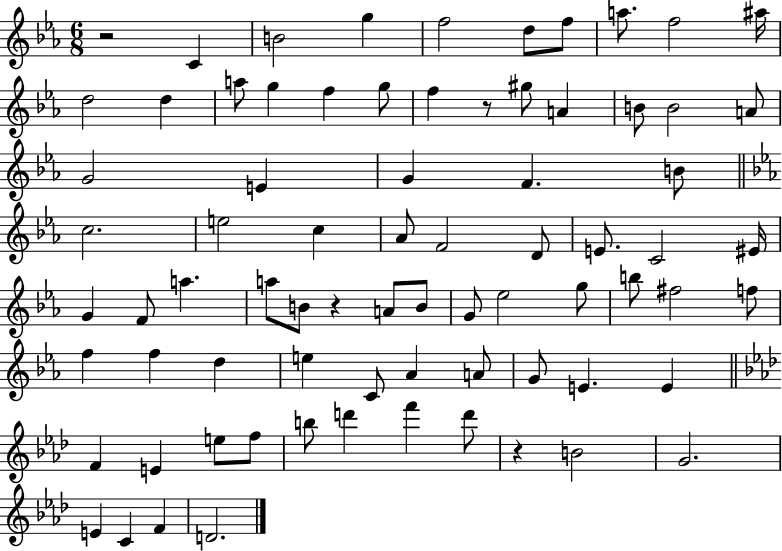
{
  \clef treble
  \numericTimeSignature
  \time 6/8
  \key ees \major
  r2 c'4 | b'2 g''4 | f''2 d''8 f''8 | a''8. f''2 ais''16 | \break d''2 d''4 | a''8 g''4 f''4 g''8 | f''4 r8 gis''8 a'4 | b'8 b'2 a'8 | \break g'2 e'4 | g'4 f'4. b'8 | \bar "||" \break \key ees \major c''2. | e''2 c''4 | aes'8 f'2 d'8 | e'8. c'2 eis'16 | \break g'4 f'8 a''4. | a''8 b'8 r4 a'8 b'8 | g'8 ees''2 g''8 | b''8 fis''2 f''8 | \break f''4 f''4 d''4 | e''4 c'8 aes'4 a'8 | g'8 e'4. e'4 | \bar "||" \break \key aes \major f'4 e'4 e''8 f''8 | b''8 d'''4 f'''4 d'''8 | r4 b'2 | g'2. | \break e'4 c'4 f'4 | d'2. | \bar "|."
}